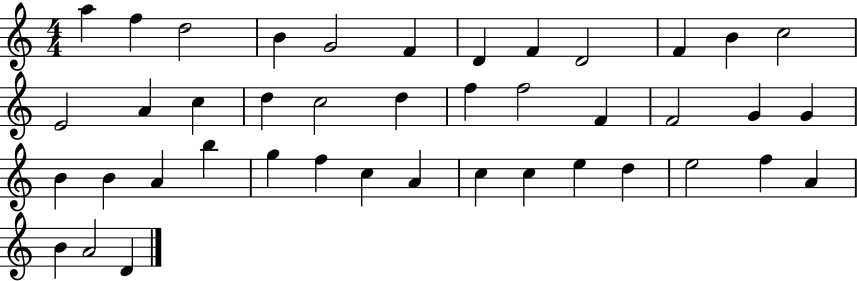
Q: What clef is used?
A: treble